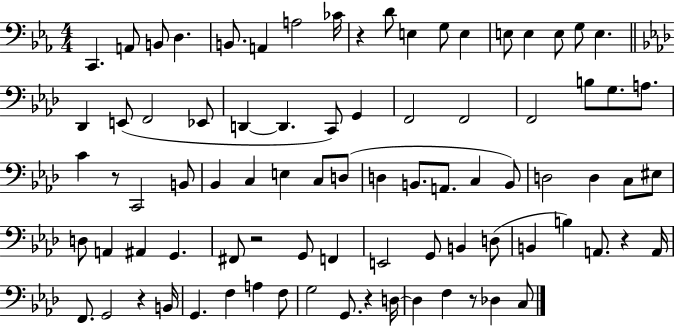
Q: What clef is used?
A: bass